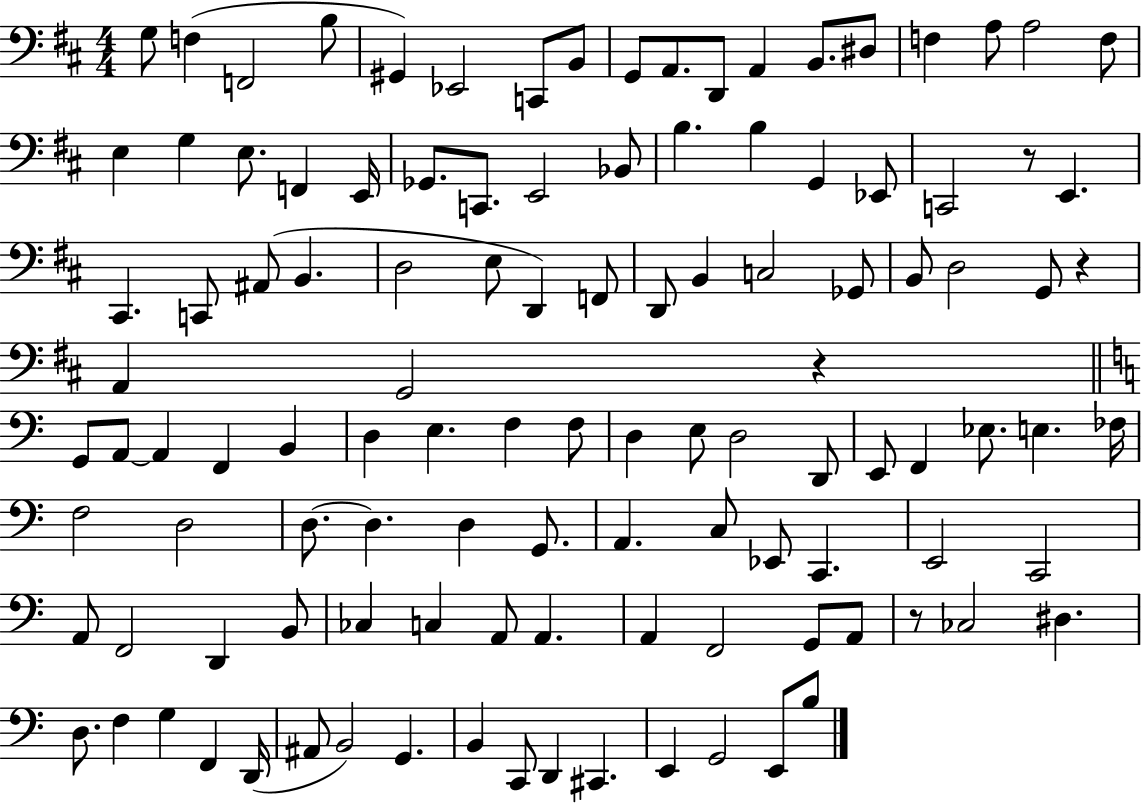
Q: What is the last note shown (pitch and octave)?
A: B3